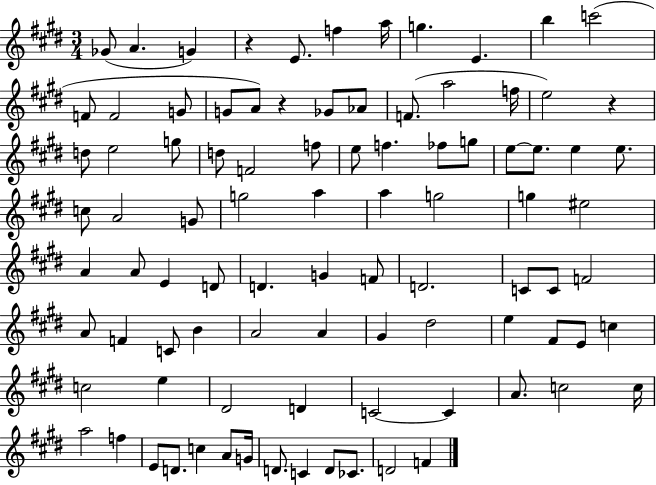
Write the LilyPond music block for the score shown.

{
  \clef treble
  \numericTimeSignature
  \time 3/4
  \key e \major
  ges'8( a'4. g'4) | r4 e'8. f''4 a''16 | g''4. e'4. | b''4 c'''2( | \break f'8 f'2 g'8 | g'8 a'8) r4 ges'8 aes'8 | f'8.( a''2 f''16 | e''2) r4 | \break d''8 e''2 g''8 | d''8 f'2 f''8 | e''8 f''4. fes''8 g''8 | e''8~ e''8. e''4 e''8. | \break c''8 a'2 g'8 | g''2 a''4 | a''4 g''2 | g''4 eis''2 | \break a'4 a'8 e'4 d'8 | d'4. g'4 f'8 | d'2. | c'8 c'8 f'2 | \break a'8 f'4 c'8 b'4 | a'2 a'4 | gis'4 dis''2 | e''4 fis'8 e'8 c''4 | \break c''2 e''4 | dis'2 d'4 | c'2~ c'4 | a'8. c''2 c''16 | \break a''2 f''4 | e'8 d'8. c''4 a'8 g'16 | d'8. c'4 d'8 ces'8. | d'2 f'4 | \break \bar "|."
}